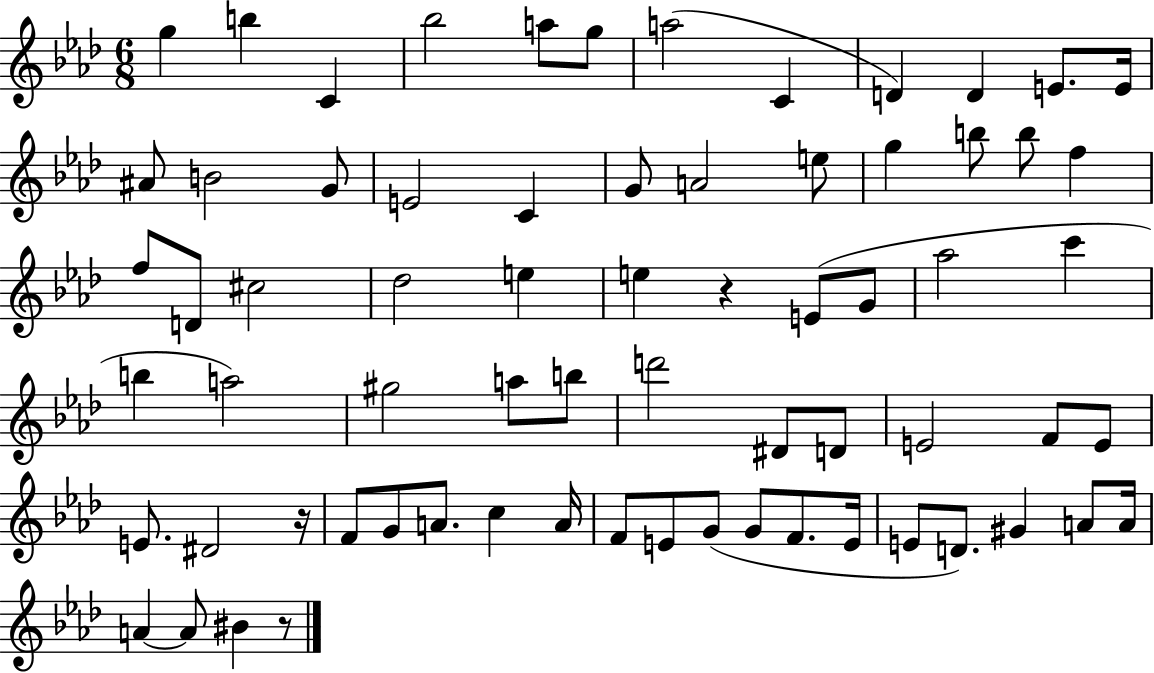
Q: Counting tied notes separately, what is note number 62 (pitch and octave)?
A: A4